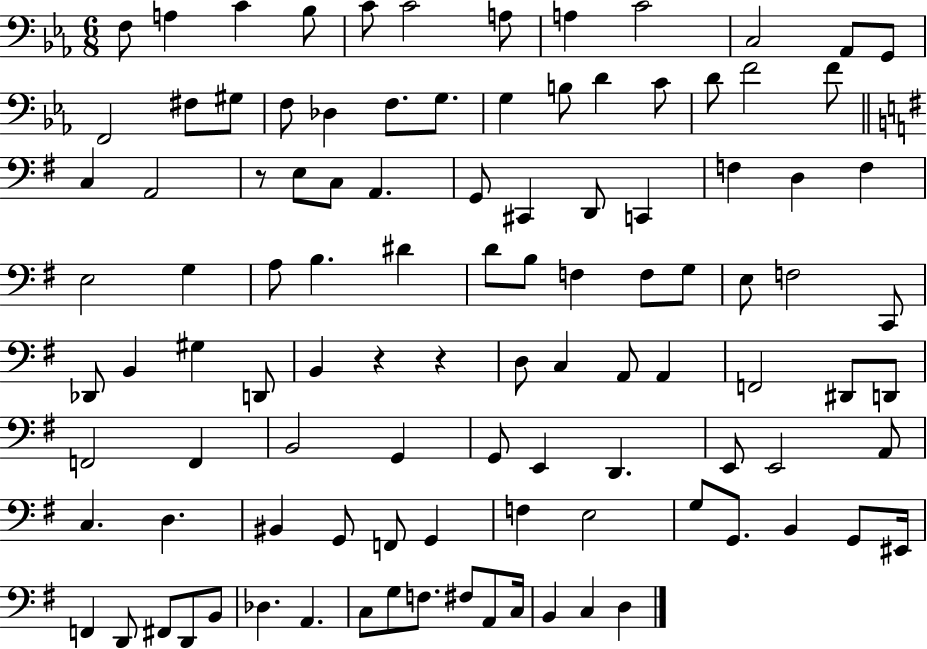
X:1
T:
M:6/8
L:1/8
K:Eb clef=bass
F, =A,2 C2 B, | C C4 =A, | =A,2 C4 | C,4 A,, G,, |
F,,4 ^F, ^G, | F, _D,2 F,3/2 G,3/2 | G,2 =B, D2 C | D F4 F ||
K:G clef=bass
C,2 A,,4 | z E, C, A,,3 | G,, ^C,,2 D,, =C,,2 | =F,2 D,2 =F,2 |
E,4 G,2 | A, B,3 ^D2 | D B, =F,2 =F, G, | E, =F,4 C,, |
_D,, B,,2 ^G,2 =D,, | B,,2 z2 z2 | D, C,2 A,, A,,2 | =F,,4 ^D,, =D,, |
=F,,4 =F,,2 | B,,4 G,,2 | G,, E,,2 D,,3 | E,, E,,4 A,, |
C,3 D,3 | ^B,,2 G,, =F,, G,,2 | =F,2 E,4 | G, G,,3/2 B,,2 G,, ^E,,/2 |
=F,,2 D,, ^F,, D,, B,, | _D,3 A,,3 | C, G, =F,3/2 ^F, A,, C,/2 | B,,2 C,2 D,2 |]